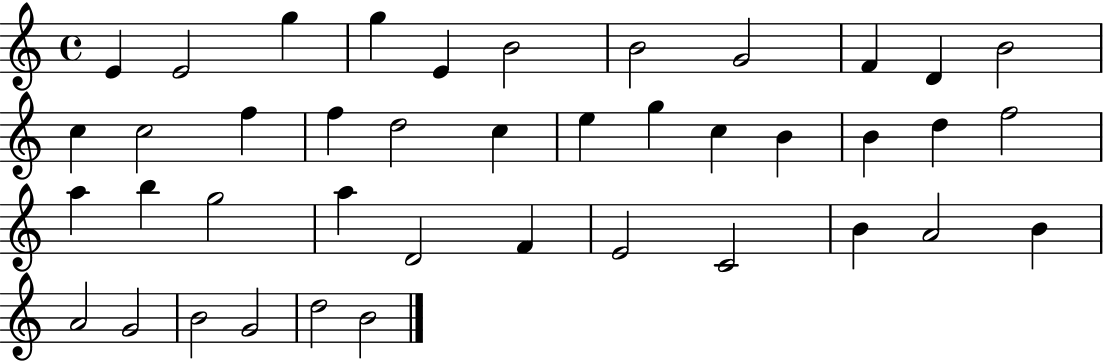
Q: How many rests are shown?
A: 0